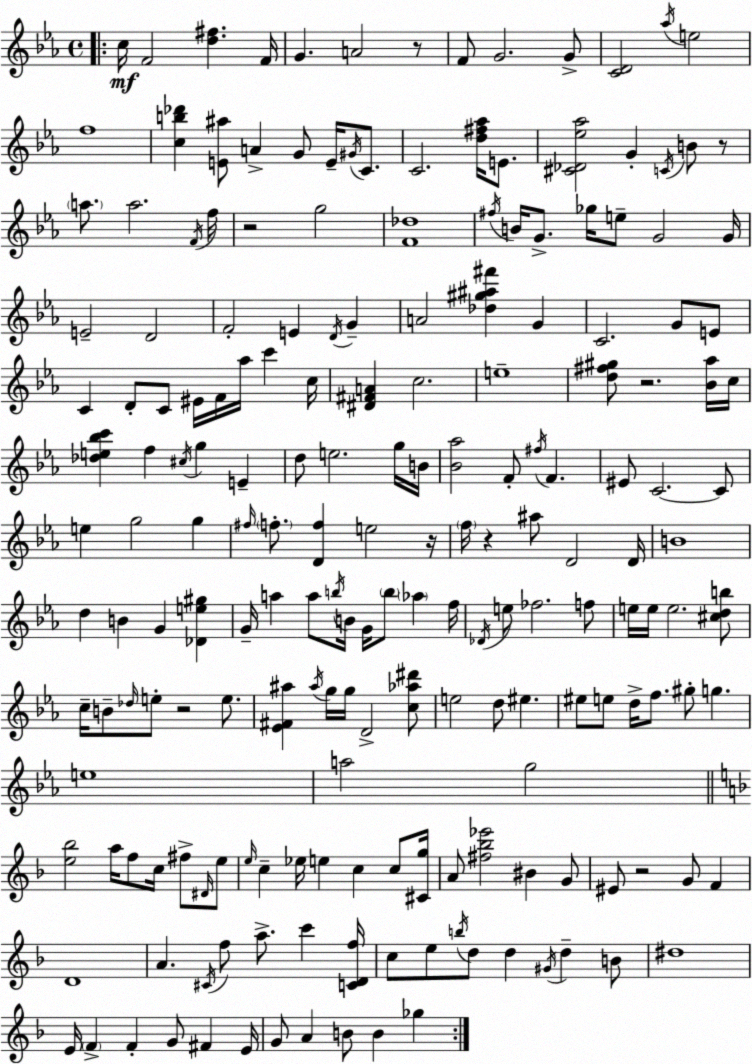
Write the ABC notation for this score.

X:1
T:
M:C
L:1/8
K:Eb
|: !mf!c/2 F4 [d^f]3 =F/2 | G3 =A4 z | F G6 !accent!G | [CD]4 {/a/2} =e4 |
f8 | [c=b_d']2 [=E^a] !accent!=A2 G !tenuto!=E/2 {/^G/2} C3/2 | C6 [d^fa]/2 =E3/2 | [^C_Dea]4 .G2 {/=C/2} =B z |
=a3/2 =a6 {/F/2} f/2 | z4 g4 | [F_d]8 | {/^f/2} =B/2 !accent!G3/2 _g/2 !tenuto!=e =G4 =G/2 |
!tenuto!=E4 D4 | .F4 =E2 {/D/2} !tenuto!G2 | =A4 [_d^g^a^f']2 =G2 | C6 G =E |
C2 .D C ^E/2 F/2 a/2 c'2 c/2 | [^D^F=A]2 c6 | !tenuto!=e8 | [d^f^g] z6 [Ba]/2 c/2 |
[_d=ebc']2 f2 {/^c/2} g2 !tenuto!=E2 | d =e6 g/2 =B/2 | [Ba]4 .F {/^f/2} =F3 | ^E C6- C |
=e2 g4 g2 | {^f/2} .=f3/2 [D=f]2 =e4 z/2 | f/2 z2 ^a D4 D/2 | =B8 |
d2 =B2 G2 [_D=e^g]2 | !tenuto!G/2 =a2 =a {/=b/2} =B/2 G/2 =b _a2 f/2 | {/_D/2} =e _f6 =f | =e/2 =e/2 =e6 [^cd=b] |
!tenuto!c/2 !tenuto!=B {_d/2} .=e z4 =e3/2 | [E^F^a]2 {/^a/2} g/2 g/2 !accent!D4 [c_a^d'] | =e4 d ^e3 | ^e =e !accent!d/2 f3/2 .^g =g3 |
=e8 | =a4 g4 ||
K:F
[eb]4 a/2 f c/2 !accent!^f {^D/2} e | {e/2} !tenuto!c2 _e/2 =e2 c2 c [^Cg]/2 | A [^fb_e']4 ^B2 G | ^E z4 G F2 |
D8 | A3 {/^C/2} f !accent!a3/2 =c'2 [=CDf]/2 | c e {/=b/2} d d2 {/^G/2} !tenuto!d2 =B | ^d8 |
E/2 !accent!F2 .F2 G ^F2 E/2 | G A2 =B =B2 _g2 :|